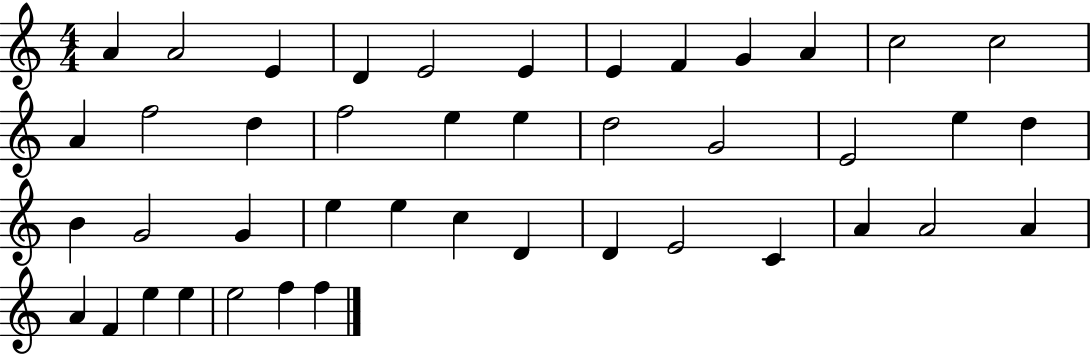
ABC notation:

X:1
T:
M:4/4
L:1/8
K:C
A2 A4 E2 | D2 E4 E2 | E2 F2 G2 A2 | c4 c4 |
A2 f4 d2 | f4 e2 e2 | d4 G4 | E4 e2 d2 |
B2 G4 G2 | e2 e2 c2 D2 | D2 E4 C2 | A2 A4 A2 |
A2 F2 e2 e2 | e4 f2 f2 |]